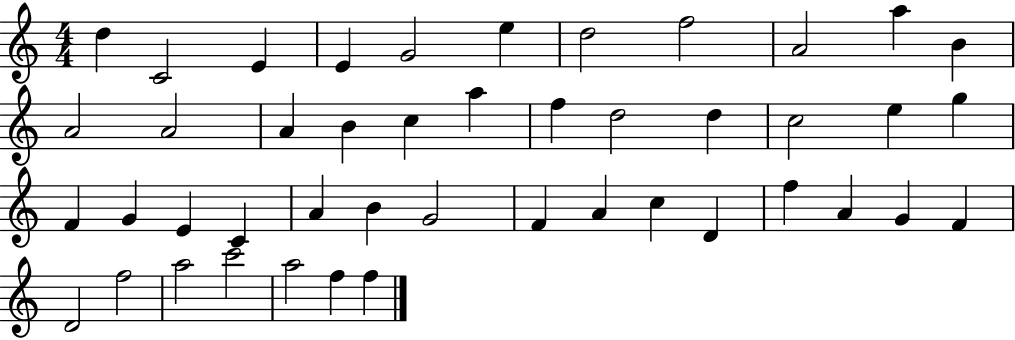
D5/q C4/h E4/q E4/q G4/h E5/q D5/h F5/h A4/h A5/q B4/q A4/h A4/h A4/q B4/q C5/q A5/q F5/q D5/h D5/q C5/h E5/q G5/q F4/q G4/q E4/q C4/q A4/q B4/q G4/h F4/q A4/q C5/q D4/q F5/q A4/q G4/q F4/q D4/h F5/h A5/h C6/h A5/h F5/q F5/q